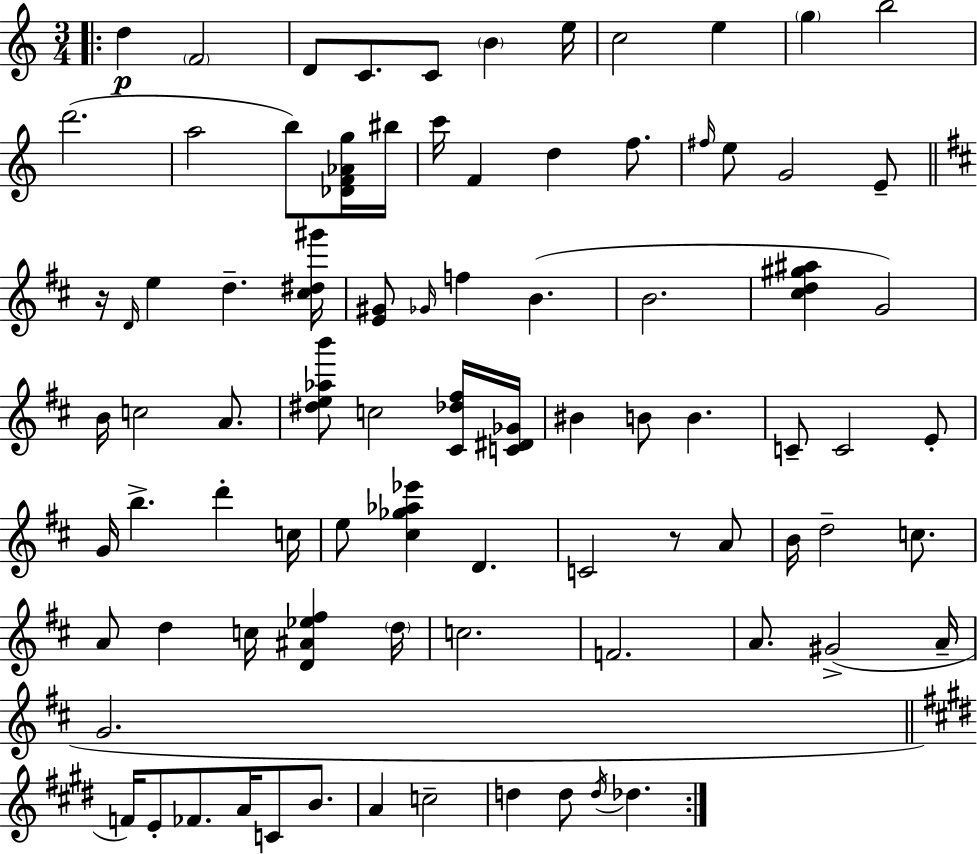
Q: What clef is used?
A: treble